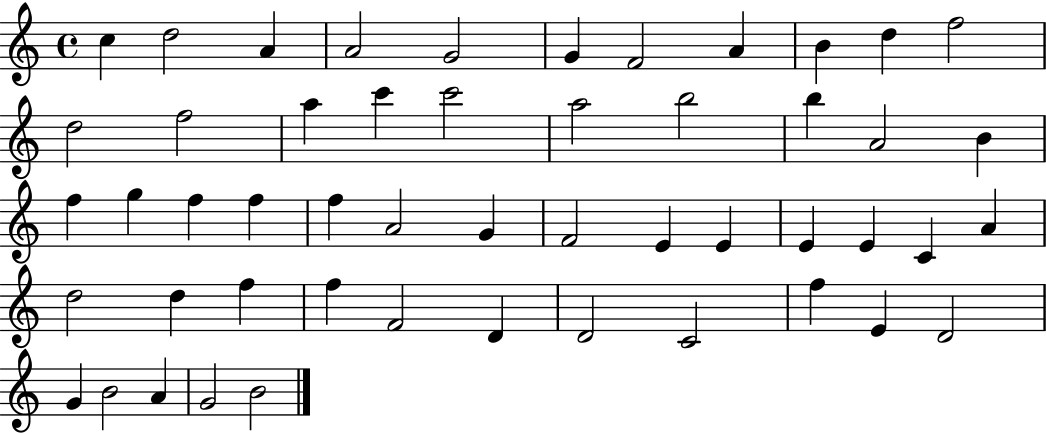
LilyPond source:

{
  \clef treble
  \time 4/4
  \defaultTimeSignature
  \key c \major
  c''4 d''2 a'4 | a'2 g'2 | g'4 f'2 a'4 | b'4 d''4 f''2 | \break d''2 f''2 | a''4 c'''4 c'''2 | a''2 b''2 | b''4 a'2 b'4 | \break f''4 g''4 f''4 f''4 | f''4 a'2 g'4 | f'2 e'4 e'4 | e'4 e'4 c'4 a'4 | \break d''2 d''4 f''4 | f''4 f'2 d'4 | d'2 c'2 | f''4 e'4 d'2 | \break g'4 b'2 a'4 | g'2 b'2 | \bar "|."
}